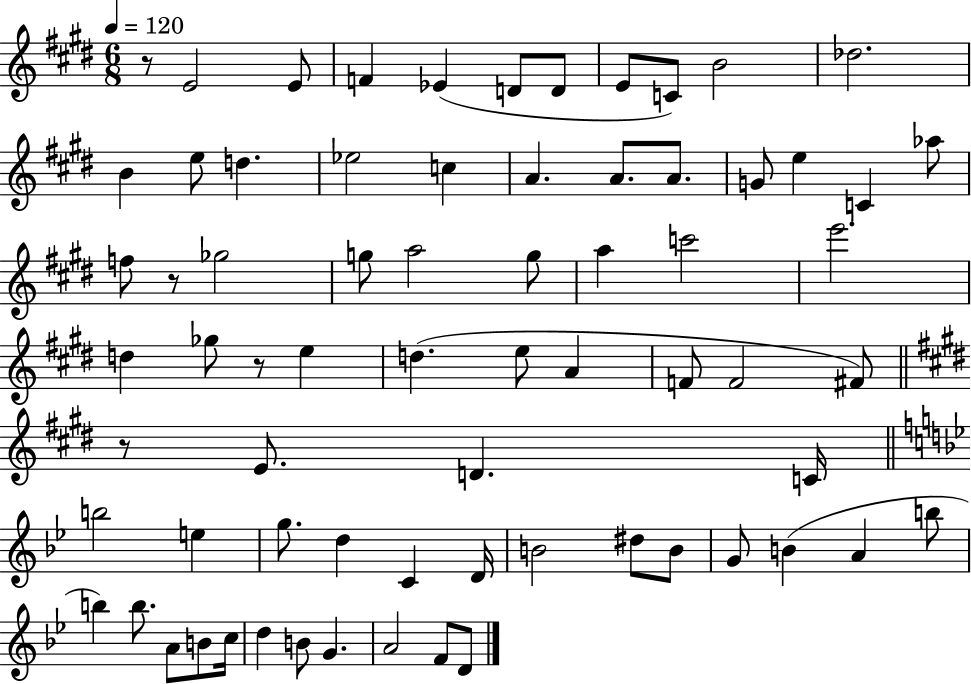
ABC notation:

X:1
T:
M:6/8
L:1/8
Q:1/4=120
K:E
z E4 E | =F2 (_E2 =D =D | E =C) B4 | _d6 |
B2 e =d3 | _e4 =c2 | A3 A3/2 A3/2 | =G e2 =C2 _a |
=f z _g4 | =g a4 =g | a2 =c'4 | e'6 |
=d2 _g z e2 | (=d3 e A2 | =F =F4 ^F) ||
K:E
z E3/2 =D3 =C/2 ||
K:Gm
=b4 =e2 | g3/2 d2 C2 D/2 | =B4 ^d =B | G (=B2 A2 =b |
=b2) =b3/2 A =B c/2 | d2 =B G3 | A4 F D |]